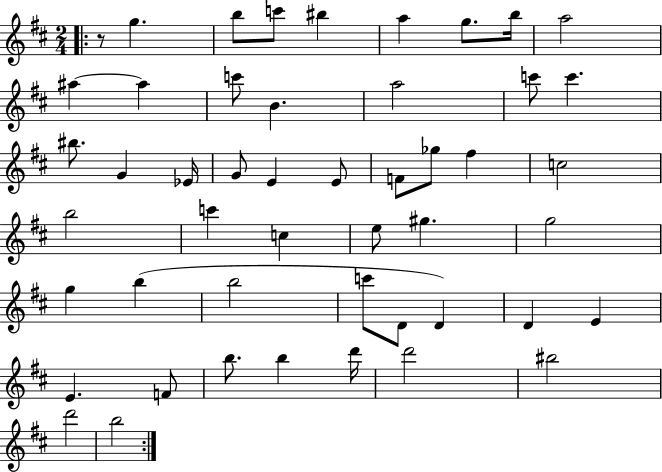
{
  \clef treble
  \numericTimeSignature
  \time 2/4
  \key d \major
  \repeat volta 2 { \bar ".|:" r8 g''4. | b''8 c'''8 bis''4 | a''4 g''8. b''16 | a''2 | \break ais''4~ ais''4 | c'''8 b'4. | a''2 | c'''8 c'''4. | \break bis''8. g'4 ees'16 | g'8 e'4 e'8 | f'8 ges''8 fis''4 | c''2 | \break b''2 | c'''4 c''4 | e''8 gis''4. | g''2 | \break g''4 b''4( | b''2 | c'''8 d'8 d'4) | d'4 e'4 | \break e'4. f'8 | b''8. b''4 d'''16 | d'''2 | bis''2 | \break d'''2 | b''2 | }
}